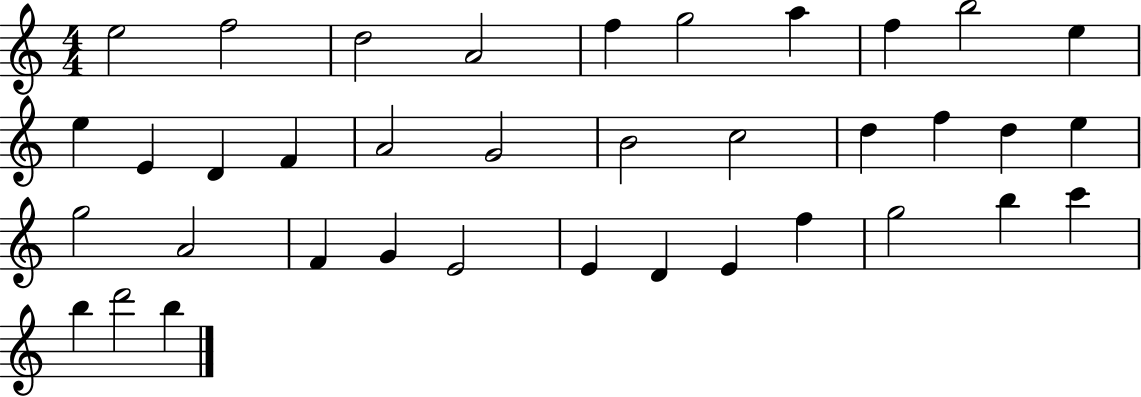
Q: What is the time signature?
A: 4/4